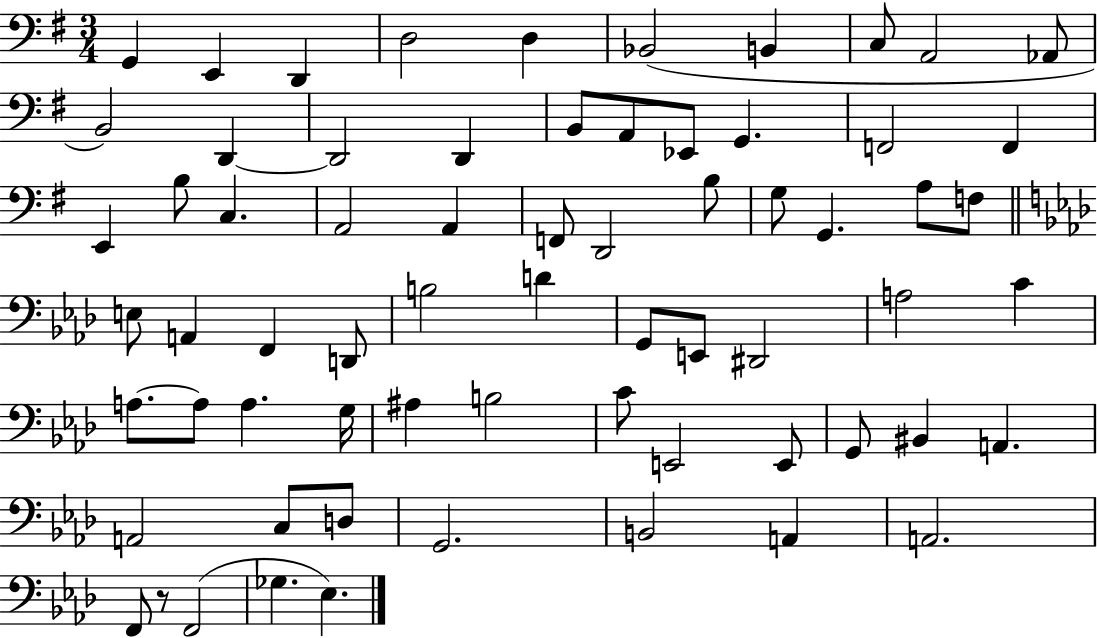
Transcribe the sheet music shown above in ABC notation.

X:1
T:
M:3/4
L:1/8
K:G clef=bass
G,,2 E,,2 D,,2 | D,4 D,2 | (_B,,4 =B,,2 | C, A,,4 _A,, |
B,,4) D,,2- | D,,4 D,,2 | B,, A,, _E,, G,,3 | =F,,4 =F,,2 |
E,,2 B, C,3 | A,,4 A,,2 | =F,, D,,4 B, | G, G,,3 A, =F, ||
K:Fm clef=bass
=E, =A,,2 F,,2 =D,, | =B,4 =D2 | G,, =E,, ^D,,4 | =A,4 C2 |
=A,3/2- =A, =A,3 G,/2 | ^A,2 =B,4 | C =E,,4 =E,, | G,, ^B,,2 =A,,3 |
=A,,4 C, =D, | G,,6 | =B,,4 =A,,2 | =A,,6 |
F,, z (F,,4 | _G,3 E,3) |]